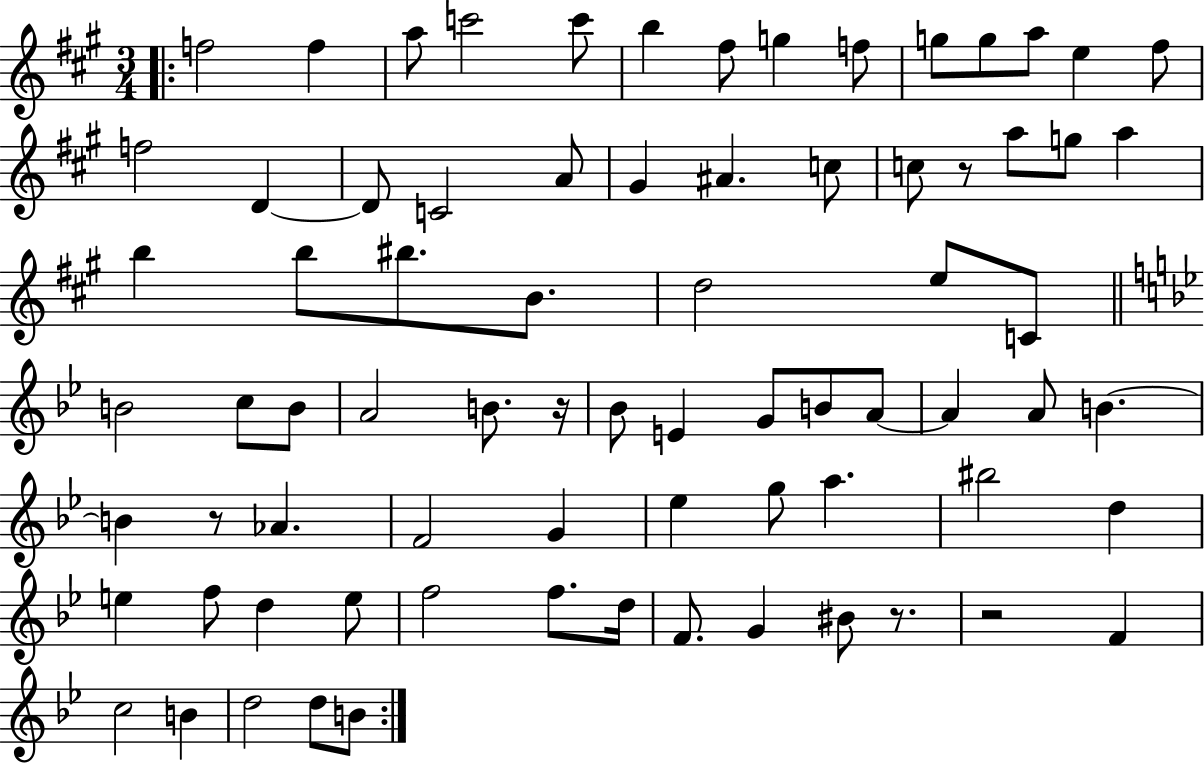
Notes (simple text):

F5/h F5/q A5/e C6/h C6/e B5/q F#5/e G5/q F5/e G5/e G5/e A5/e E5/q F#5/e F5/h D4/q D4/e C4/h A4/e G#4/q A#4/q. C5/e C5/e R/e A5/e G5/e A5/q B5/q B5/e B#5/e. B4/e. D5/h E5/e C4/e B4/h C5/e B4/e A4/h B4/e. R/s Bb4/e E4/q G4/e B4/e A4/e A4/q A4/e B4/q. B4/q R/e Ab4/q. F4/h G4/q Eb5/q G5/e A5/q. B#5/h D5/q E5/q F5/e D5/q E5/e F5/h F5/e. D5/s F4/e. G4/q B#4/e R/e. R/h F4/q C5/h B4/q D5/h D5/e B4/e